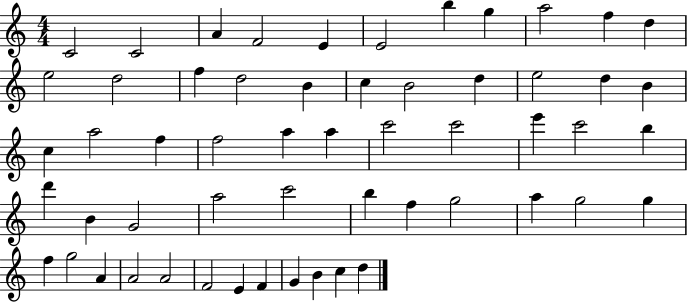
C4/h C4/h A4/q F4/h E4/q E4/h B5/q G5/q A5/h F5/q D5/q E5/h D5/h F5/q D5/h B4/q C5/q B4/h D5/q E5/h D5/q B4/q C5/q A5/h F5/q F5/h A5/q A5/q C6/h C6/h E6/q C6/h B5/q D6/q B4/q G4/h A5/h C6/h B5/q F5/q G5/h A5/q G5/h G5/q F5/q G5/h A4/q A4/h A4/h F4/h E4/q F4/q G4/q B4/q C5/q D5/q